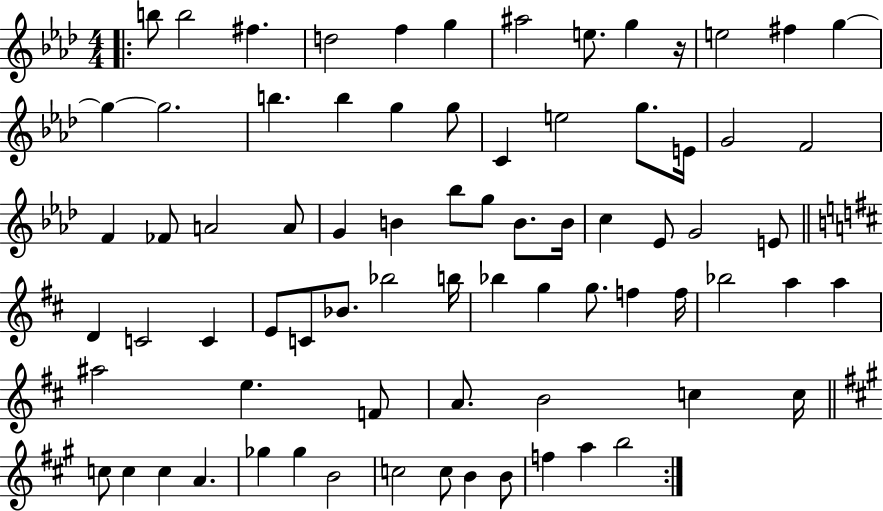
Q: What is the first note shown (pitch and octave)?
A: B5